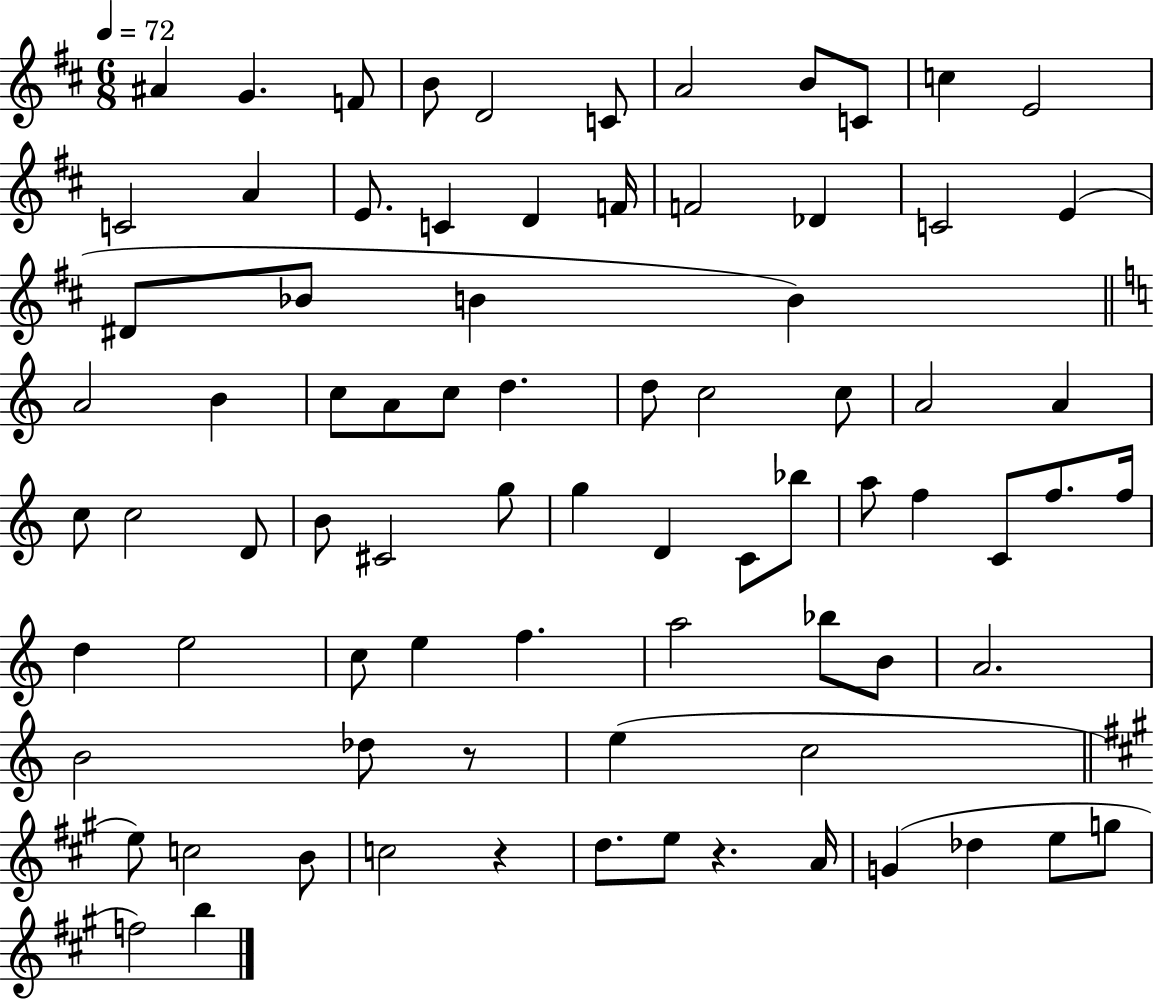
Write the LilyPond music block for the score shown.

{
  \clef treble
  \numericTimeSignature
  \time 6/8
  \key d \major
  \tempo 4 = 72
  ais'4 g'4. f'8 | b'8 d'2 c'8 | a'2 b'8 c'8 | c''4 e'2 | \break c'2 a'4 | e'8. c'4 d'4 f'16 | f'2 des'4 | c'2 e'4( | \break dis'8 bes'8 b'4 b'4) | \bar "||" \break \key a \minor a'2 b'4 | c''8 a'8 c''8 d''4. | d''8 c''2 c''8 | a'2 a'4 | \break c''8 c''2 d'8 | b'8 cis'2 g''8 | g''4 d'4 c'8 bes''8 | a''8 f''4 c'8 f''8. f''16 | \break d''4 e''2 | c''8 e''4 f''4. | a''2 bes''8 b'8 | a'2. | \break b'2 des''8 r8 | e''4( c''2 | \bar "||" \break \key a \major e''8) c''2 b'8 | c''2 r4 | d''8. e''8 r4. a'16 | g'4( des''4 e''8 g''8 | \break f''2) b''4 | \bar "|."
}